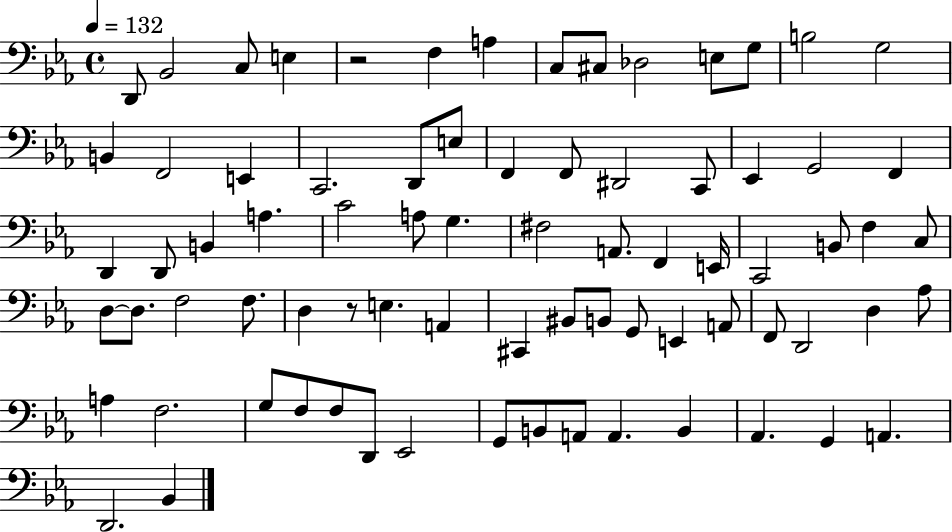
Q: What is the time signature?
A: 4/4